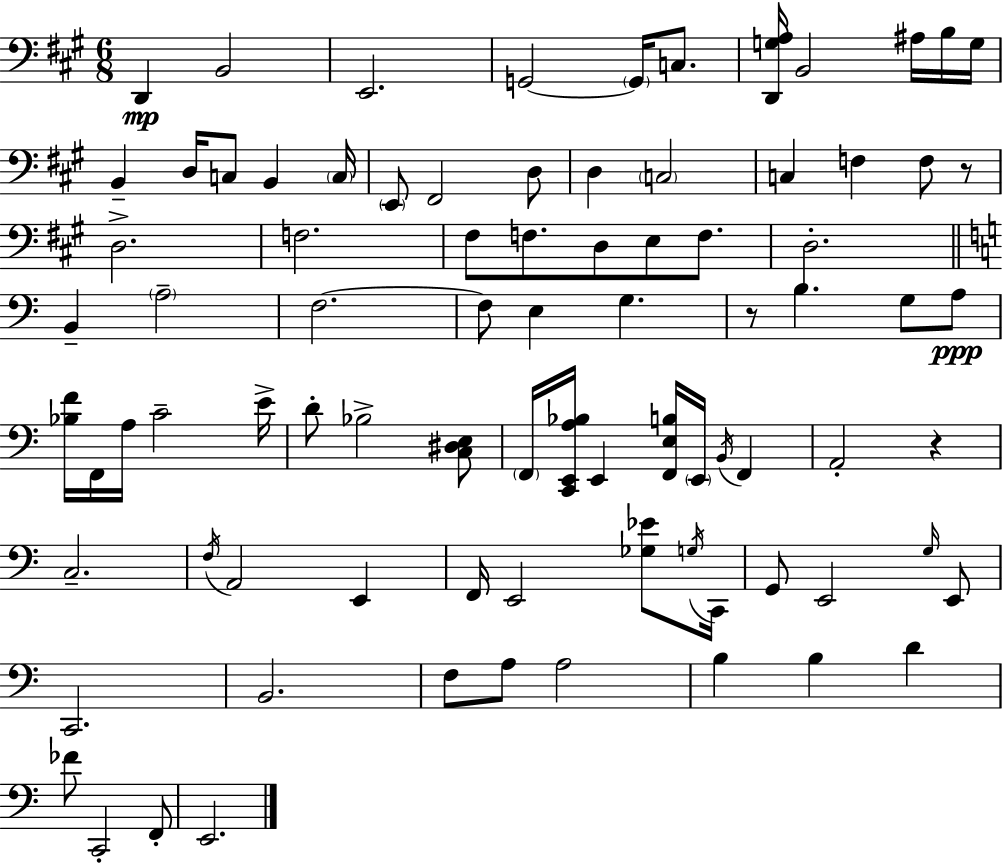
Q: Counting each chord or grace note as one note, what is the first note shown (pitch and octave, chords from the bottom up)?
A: D2